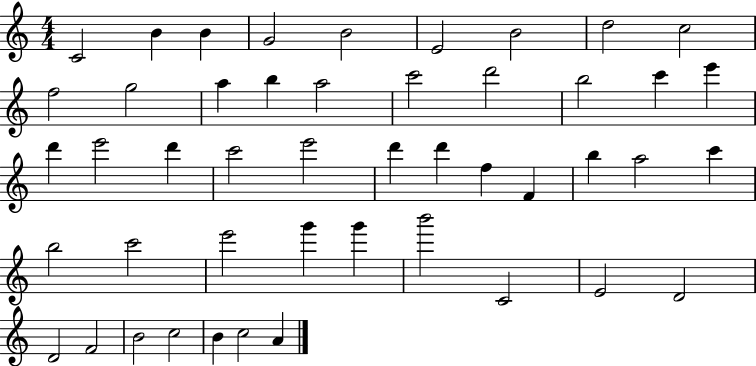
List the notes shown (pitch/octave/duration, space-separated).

C4/h B4/q B4/q G4/h B4/h E4/h B4/h D5/h C5/h F5/h G5/h A5/q B5/q A5/h C6/h D6/h B5/h C6/q E6/q D6/q E6/h D6/q C6/h E6/h D6/q D6/q F5/q F4/q B5/q A5/h C6/q B5/h C6/h E6/h G6/q G6/q B6/h C4/h E4/h D4/h D4/h F4/h B4/h C5/h B4/q C5/h A4/q